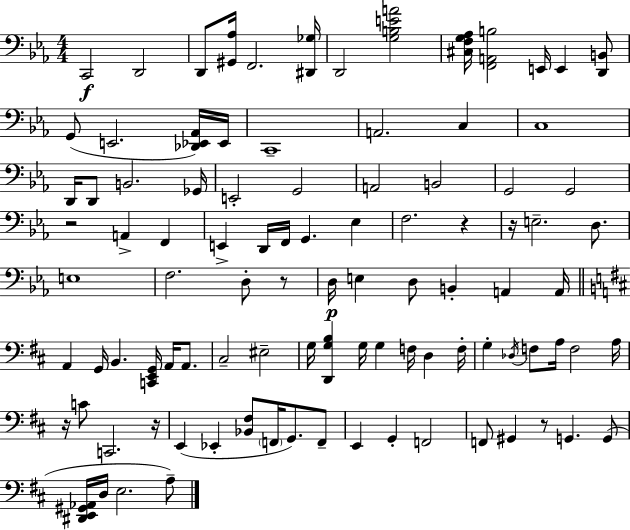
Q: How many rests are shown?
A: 7